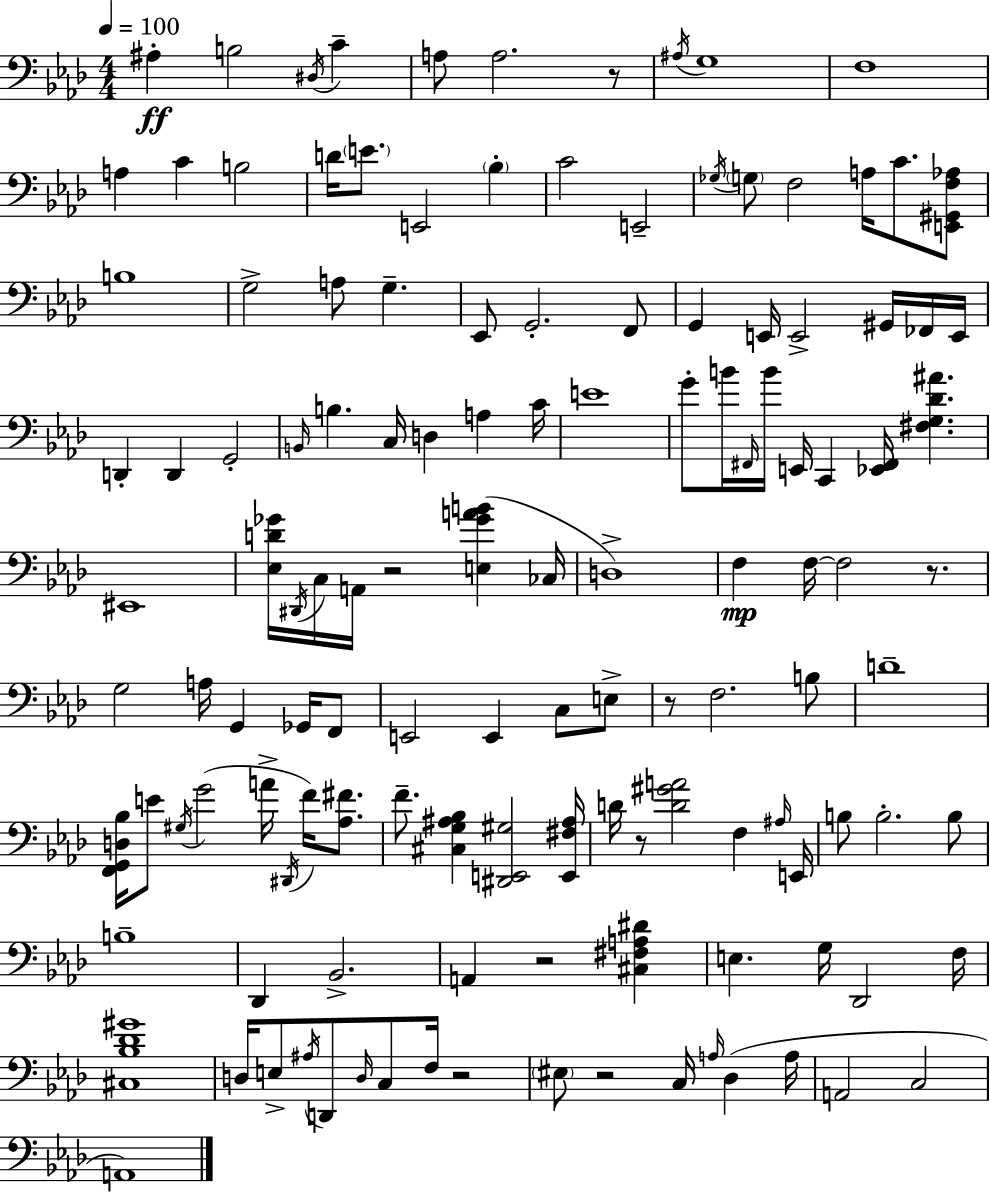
{
  \clef bass
  \numericTimeSignature
  \time 4/4
  \key aes \major
  \tempo 4 = 100
  ais4-.\ff b2 \acciaccatura { dis16 } c'4-- | a8 a2. r8 | \acciaccatura { ais16 } g1 | f1 | \break a4 c'4 b2 | d'16 \parenthesize e'8. e,2 \parenthesize bes4-. | c'2 e,2-- | \acciaccatura { ges16 } \parenthesize g8 f2 a16 c'8. <e, gis, f aes>8 | \break b1 | g2-> a8 g4.-- | ees,8 g,2.-. f,8 | g,4 e,16 e,2-> gis,16 fes,16 e,16 | \break d,4-. d,4 g,2-. | \grace { b,16 } b4. c16 d4 a4 c'16 | e'1 | g'8-. b'16 \grace { fis,16 } b'16 e,16 c,4 <ees, fis,>16 <fis g des' ais'>4. | \break eis,1 | <ees d' ges'>16 \acciaccatura { dis,16 } c16 a,16 r2 <e ges' a' b'>4( ces16 | d1->) | f4\mp f16~ f2 r8. | \break g2 a16 g,4 ges,16 f,8 | e,2 e,4 c8 e8-> | r8 f2. b8 | d'1-- | \break <f, g, d bes>16 e'8 \acciaccatura { gis16 } g'2( a'16-> \acciaccatura { dis,16 }) f'16 <aes fis'>8. | f'8.-- <cis g ais bes>4 <dis, e, gis>2 <e, fis ais>16 | d'16 r8 <d' gis' a'>2 f4 \grace { ais16 } e,16 | b8 b2.-. b8 | \break b1-- | des,4 bes,2.-> | a,4 r2 <cis fis a dis'>4 | e4. g16 des,2 f16 | \break <cis bes des' gis'>1 | d16 e8-> \acciaccatura { ais16 } d,8 \grace { d16 } c8 f16 r2 | \parenthesize eis8 r2 c16 \grace { a16 }( des4 a16 | a,2 c2 | \break a,1) | \bar "|."
}